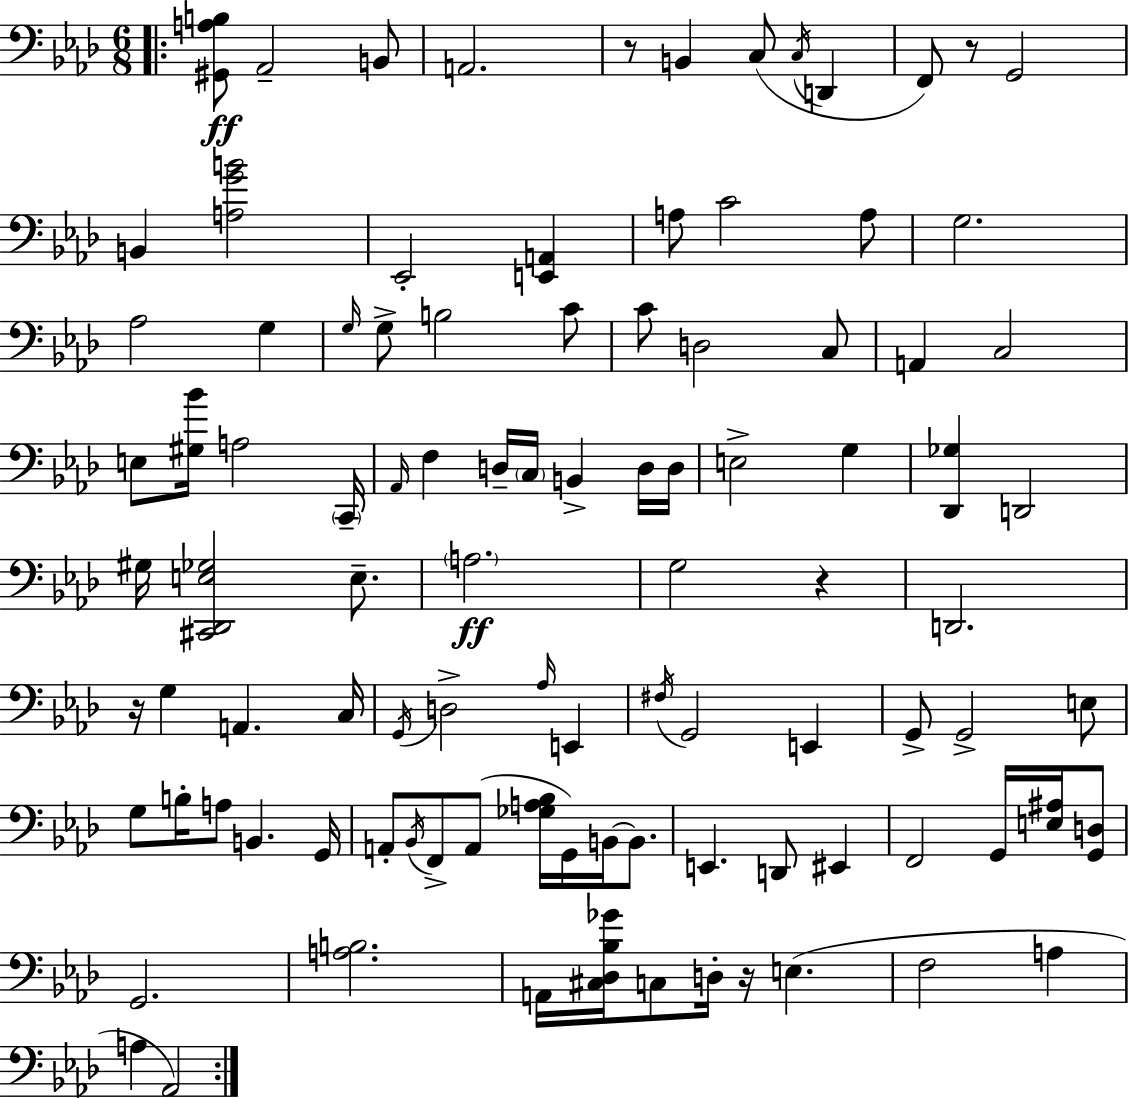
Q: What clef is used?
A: bass